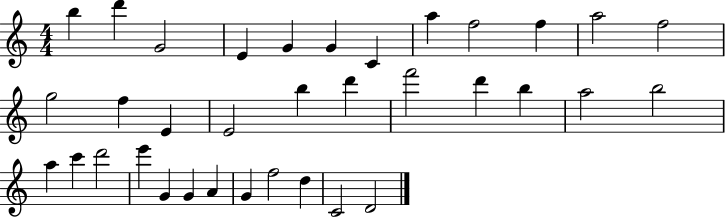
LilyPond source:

{
  \clef treble
  \numericTimeSignature
  \time 4/4
  \key c \major
  b''4 d'''4 g'2 | e'4 g'4 g'4 c'4 | a''4 f''2 f''4 | a''2 f''2 | \break g''2 f''4 e'4 | e'2 b''4 d'''4 | f'''2 d'''4 b''4 | a''2 b''2 | \break a''4 c'''4 d'''2 | e'''4 g'4 g'4 a'4 | g'4 f''2 d''4 | c'2 d'2 | \break \bar "|."
}